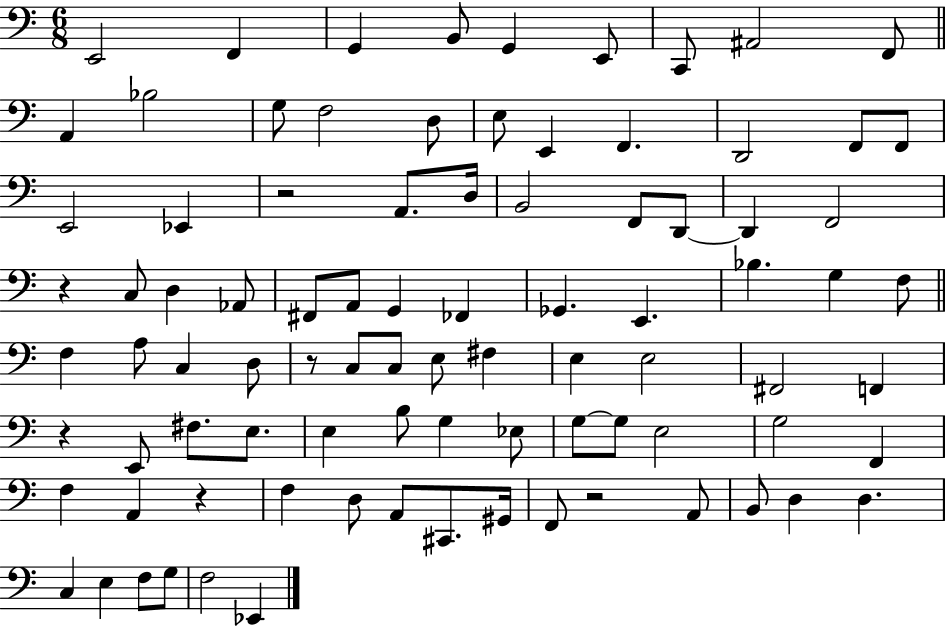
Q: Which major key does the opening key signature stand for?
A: C major